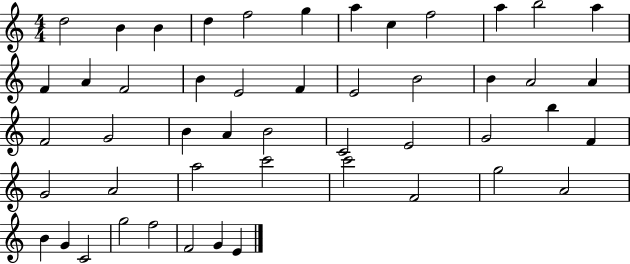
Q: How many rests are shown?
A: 0